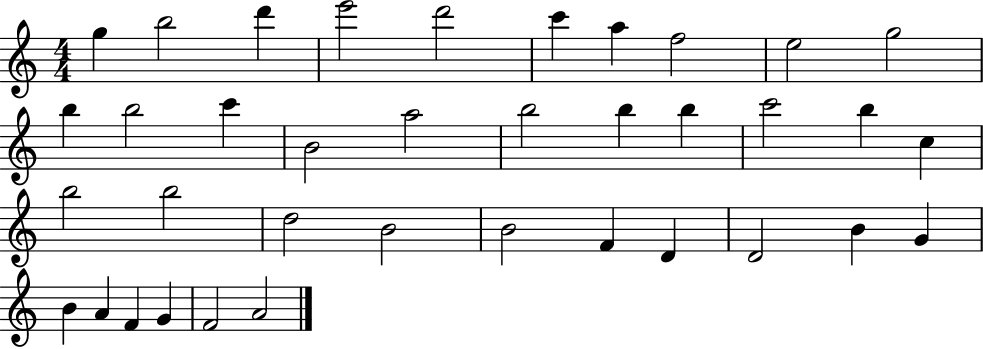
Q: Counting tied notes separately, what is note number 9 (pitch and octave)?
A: E5